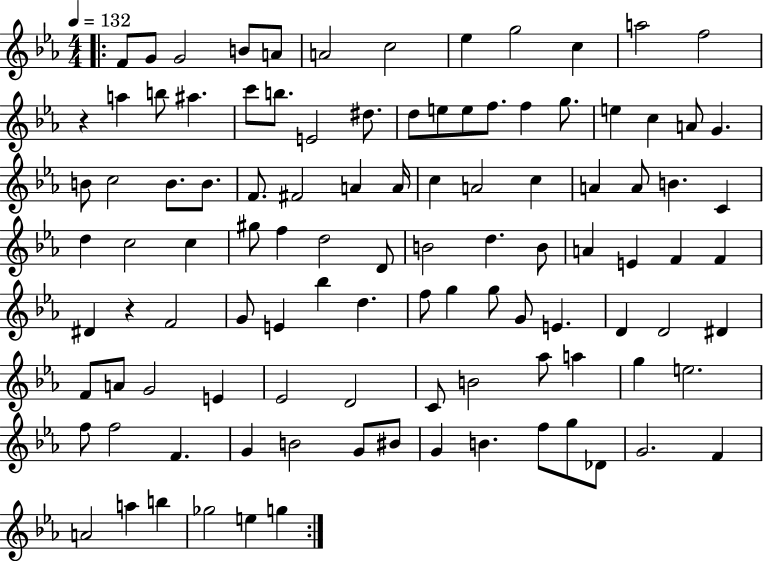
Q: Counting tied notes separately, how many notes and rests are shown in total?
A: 106